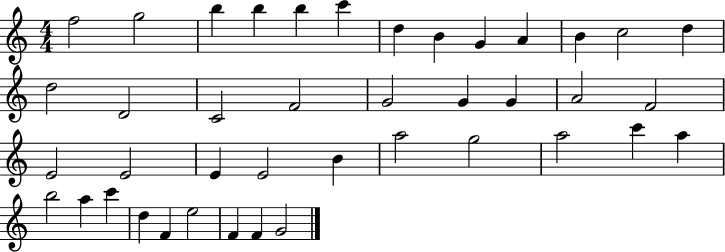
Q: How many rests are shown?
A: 0